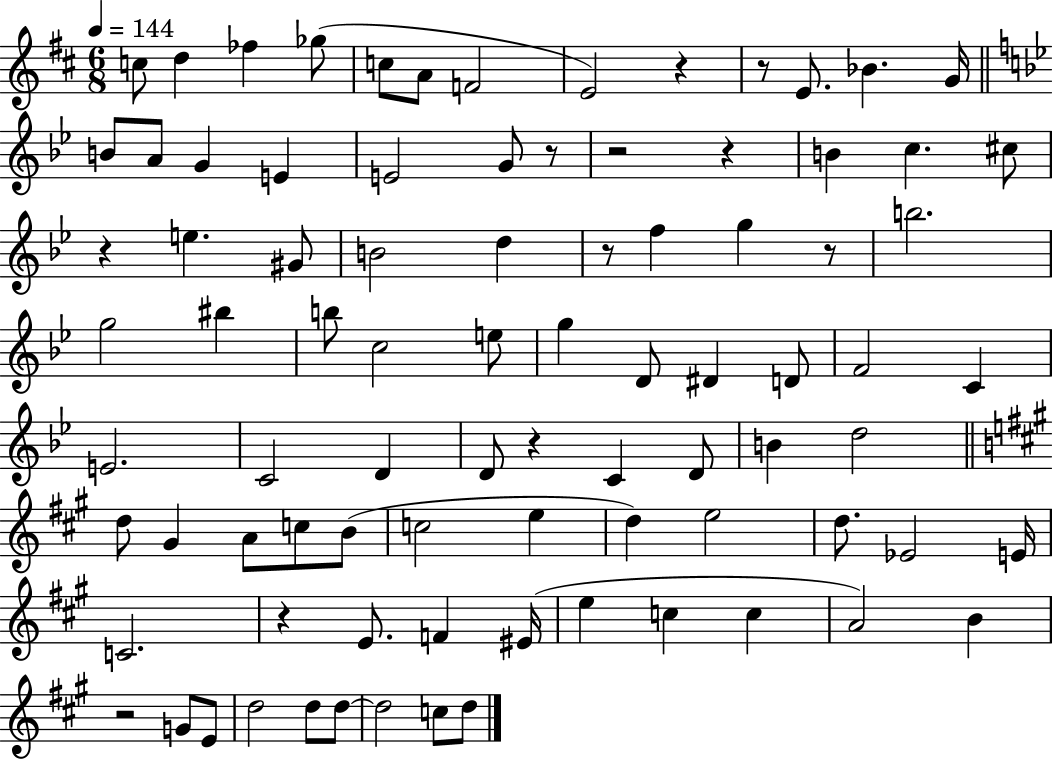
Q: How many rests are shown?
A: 11